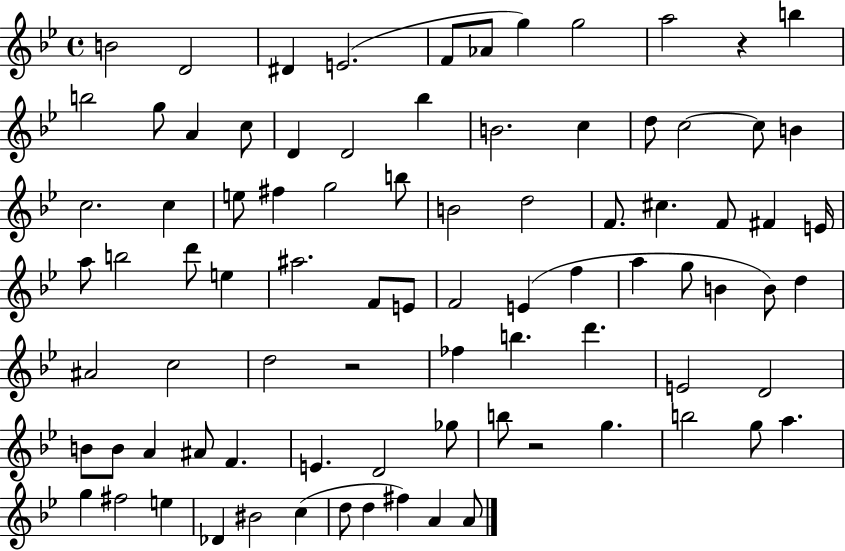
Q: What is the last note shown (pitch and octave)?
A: A4